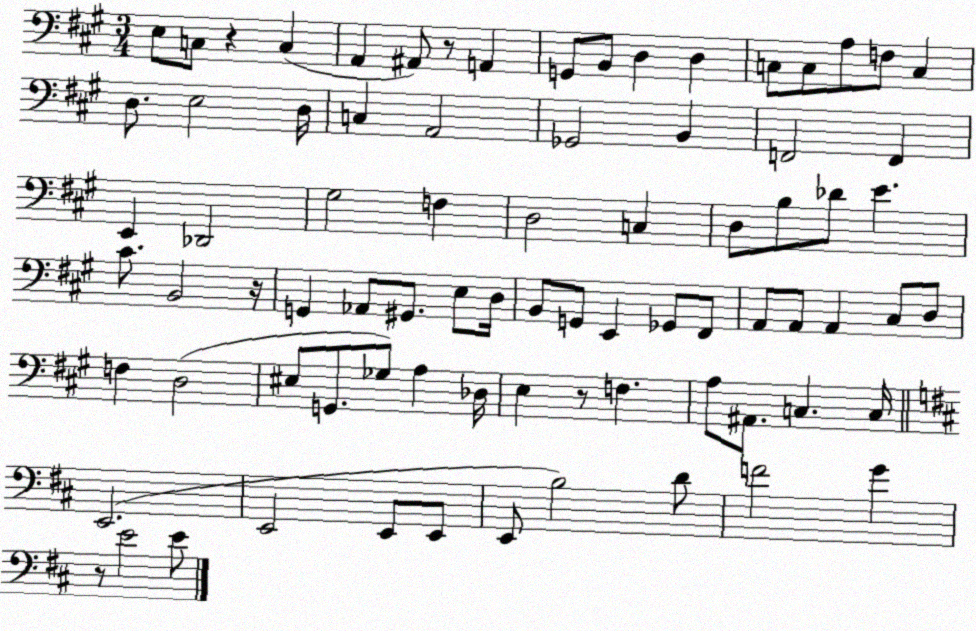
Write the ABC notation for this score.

X:1
T:
M:3/4
L:1/8
K:A clef=bass
E, =C, z2 (=C,2 | A,,2 ^A,,) z =A,,2 | =G,, B,, D,2 D,2 | =C, =C, A, =F, =C,2 |
D,3/2 E,4 D,/2 | =C,2 A,,4 | _G,,4 B,,2 | =F,,4 =F,,2 |
E,,2 _D,,4 | G,4 =F,2 | D,4 =C,2 | D, B, _D E3 |
C3/2 B,,4 z/2 | =G,,2 _A,, ^G,,3/2 E, D,/2 | B,, =G,, E,,2 _G,, F,, | A,, A,, A,,2 C, D, |
=F,2 (D,4 | ^E, =G,,3/2 _G,) A,2 _D,/2 | E,2 z =F,3 | A, ^A,,3/2 =C,3 =C,/2 ||
K:Bm clef=bass
(E,,6 | E,,4 E,, E,, | E,, B,4) D | =F4 G2 |
z E4 E |]